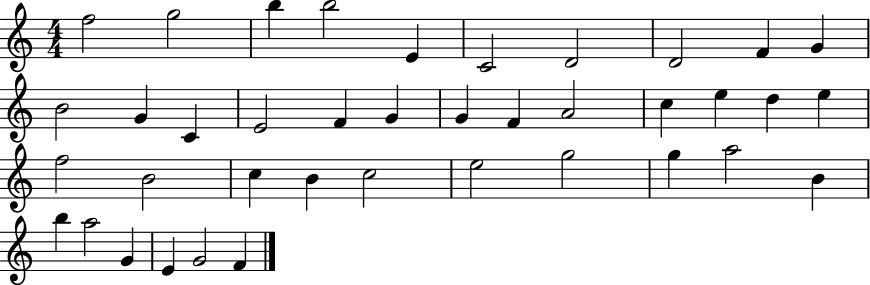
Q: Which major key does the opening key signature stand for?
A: C major